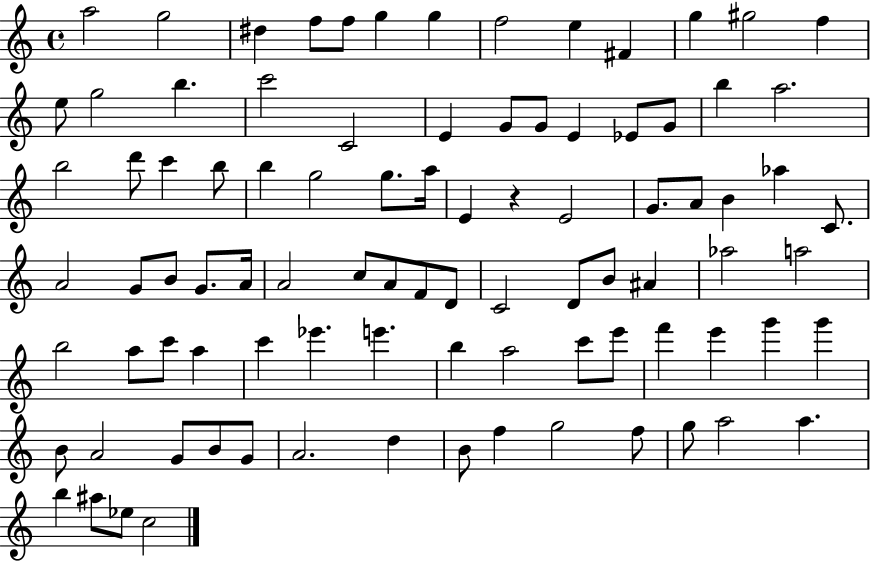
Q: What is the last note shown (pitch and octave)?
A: C5